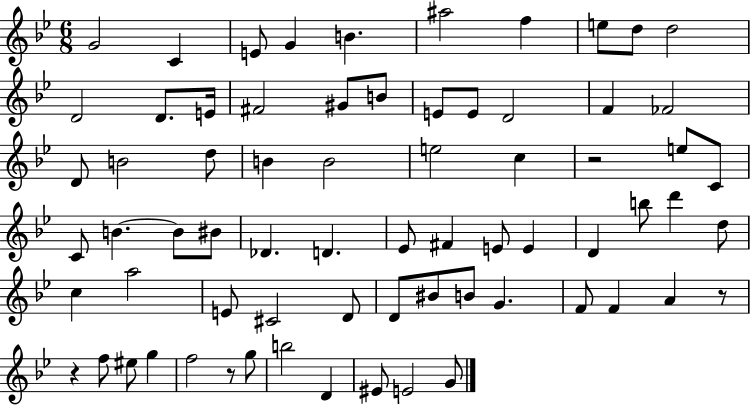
X:1
T:
M:6/8
L:1/8
K:Bb
G4 C2 | =E G2 =B3 | ^a4 f2 | =e d d4 |
D4 D3/2 =E/2 | ^F4 ^G =B | =E =E D4 | F2 _F4 |
D =B4 d | =B2 =B4 | =e4 c2 | z4 =e C |
C =B3- =B ^B | _D3 =D3 | E ^F2 =E =E2 | D2 =b d'2 d |
c2 a4 | =E ^C4 D | D ^B =B G3 | F F2 A2 z |
z2 f ^e g2 | f4 z g | =b4 D2 | ^E =E4 G |]